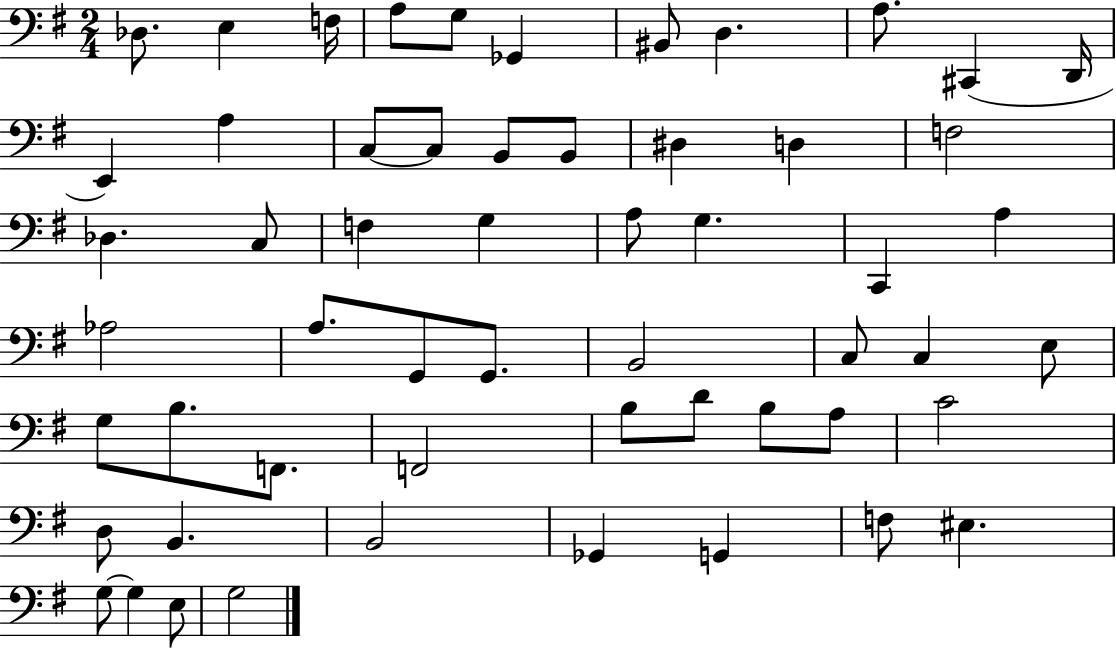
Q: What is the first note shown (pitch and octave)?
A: Db3